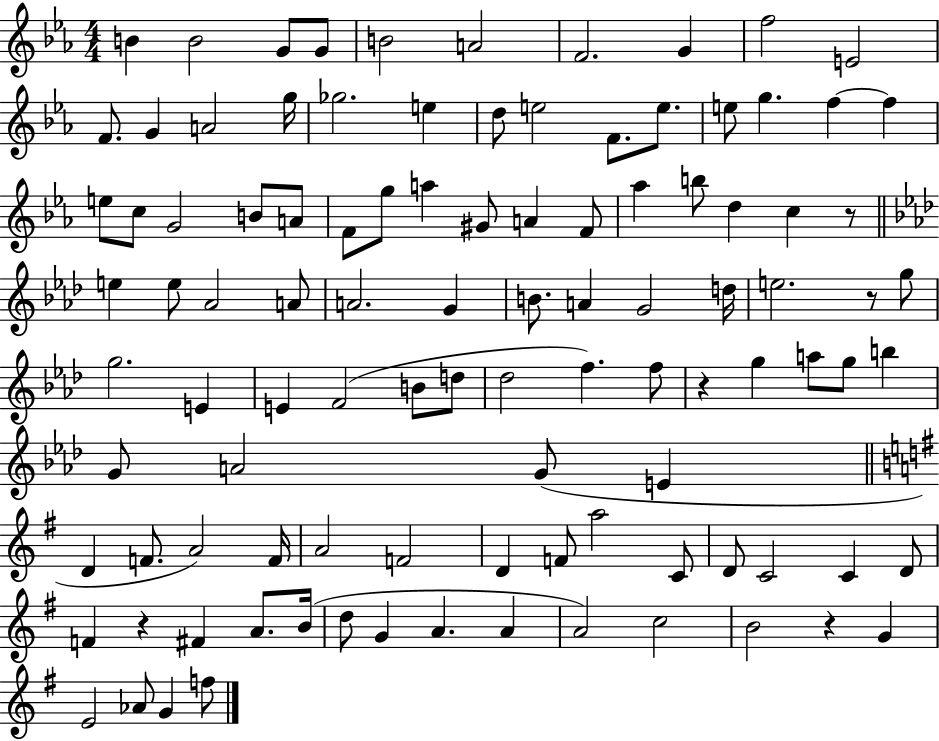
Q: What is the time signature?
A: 4/4